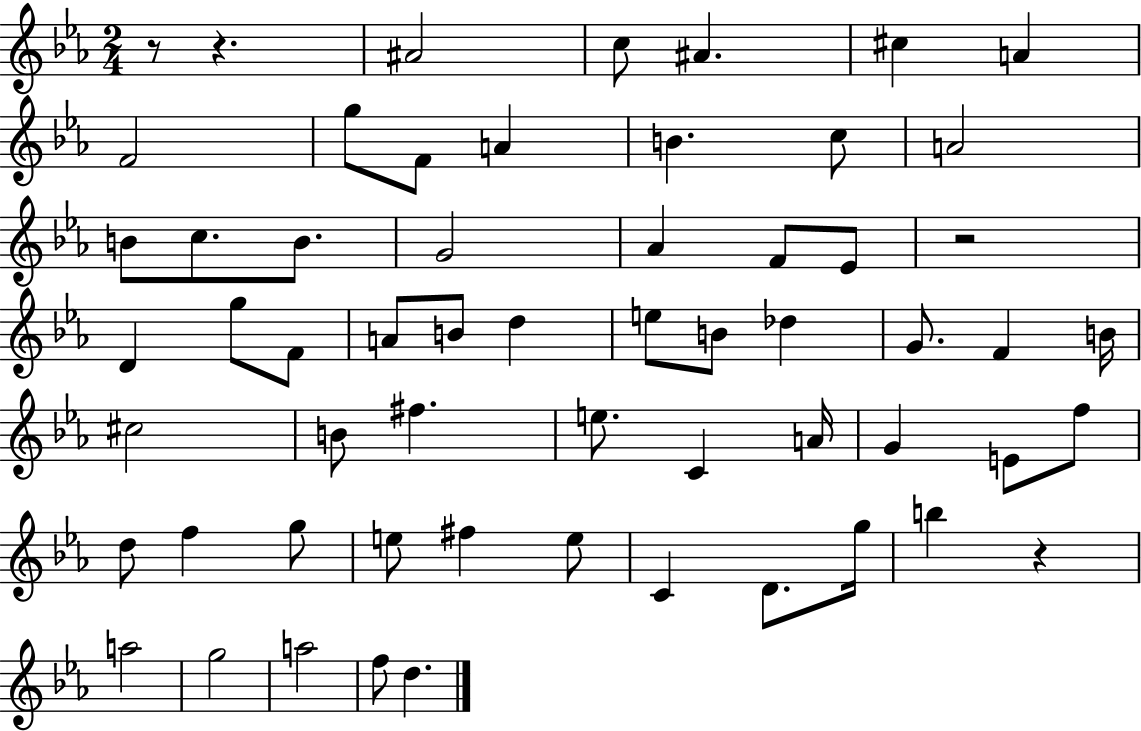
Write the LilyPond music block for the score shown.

{
  \clef treble
  \numericTimeSignature
  \time 2/4
  \key ees \major
  r8 r4. | ais'2 | c''8 ais'4. | cis''4 a'4 | \break f'2 | g''8 f'8 a'4 | b'4. c''8 | a'2 | \break b'8 c''8. b'8. | g'2 | aes'4 f'8 ees'8 | r2 | \break d'4 g''8 f'8 | a'8 b'8 d''4 | e''8 b'8 des''4 | g'8. f'4 b'16 | \break cis''2 | b'8 fis''4. | e''8. c'4 a'16 | g'4 e'8 f''8 | \break d''8 f''4 g''8 | e''8 fis''4 e''8 | c'4 d'8. g''16 | b''4 r4 | \break a''2 | g''2 | a''2 | f''8 d''4. | \break \bar "|."
}